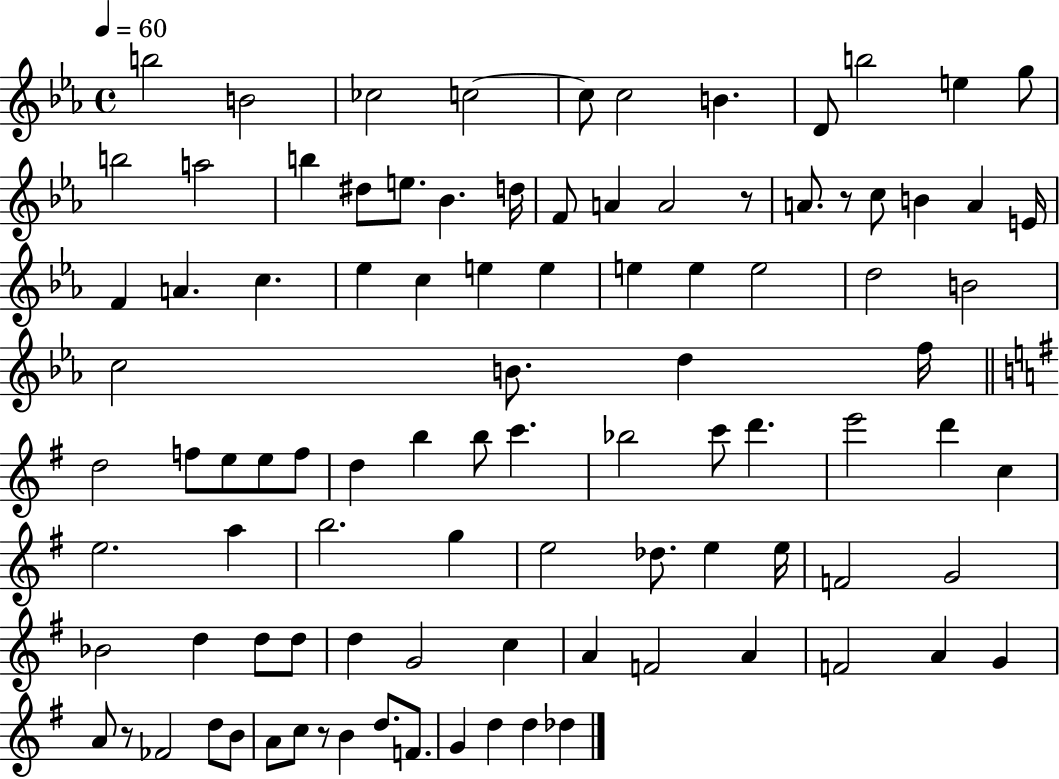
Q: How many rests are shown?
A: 4